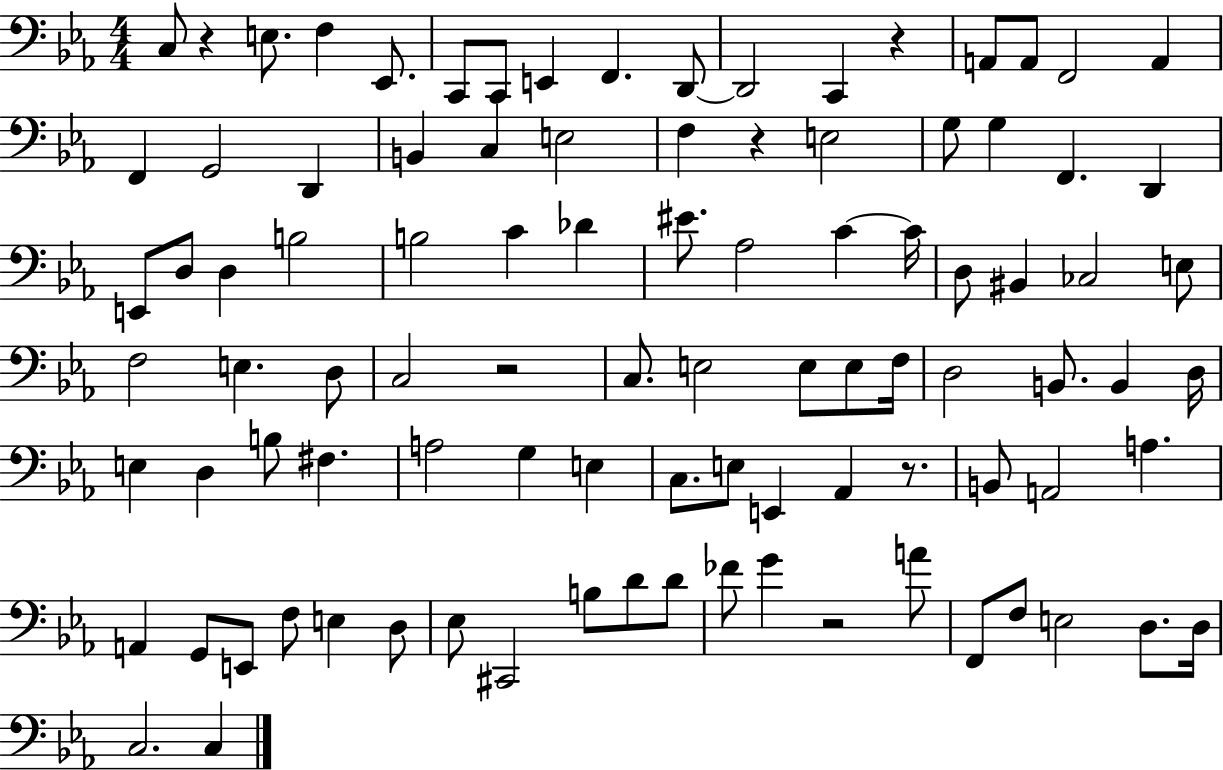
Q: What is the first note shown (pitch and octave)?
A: C3